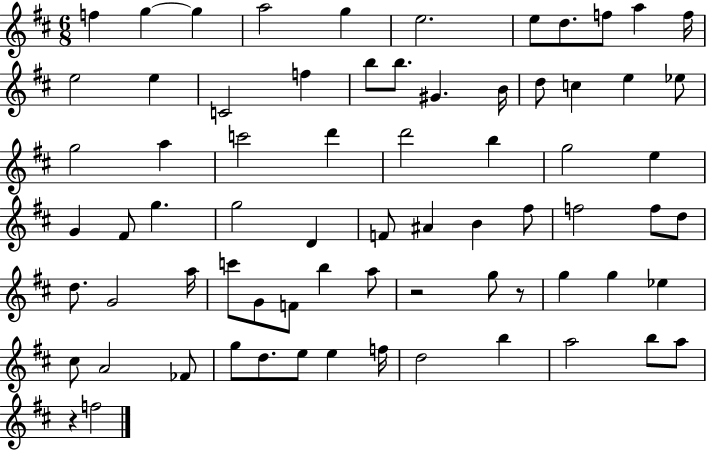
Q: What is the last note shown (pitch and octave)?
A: F5